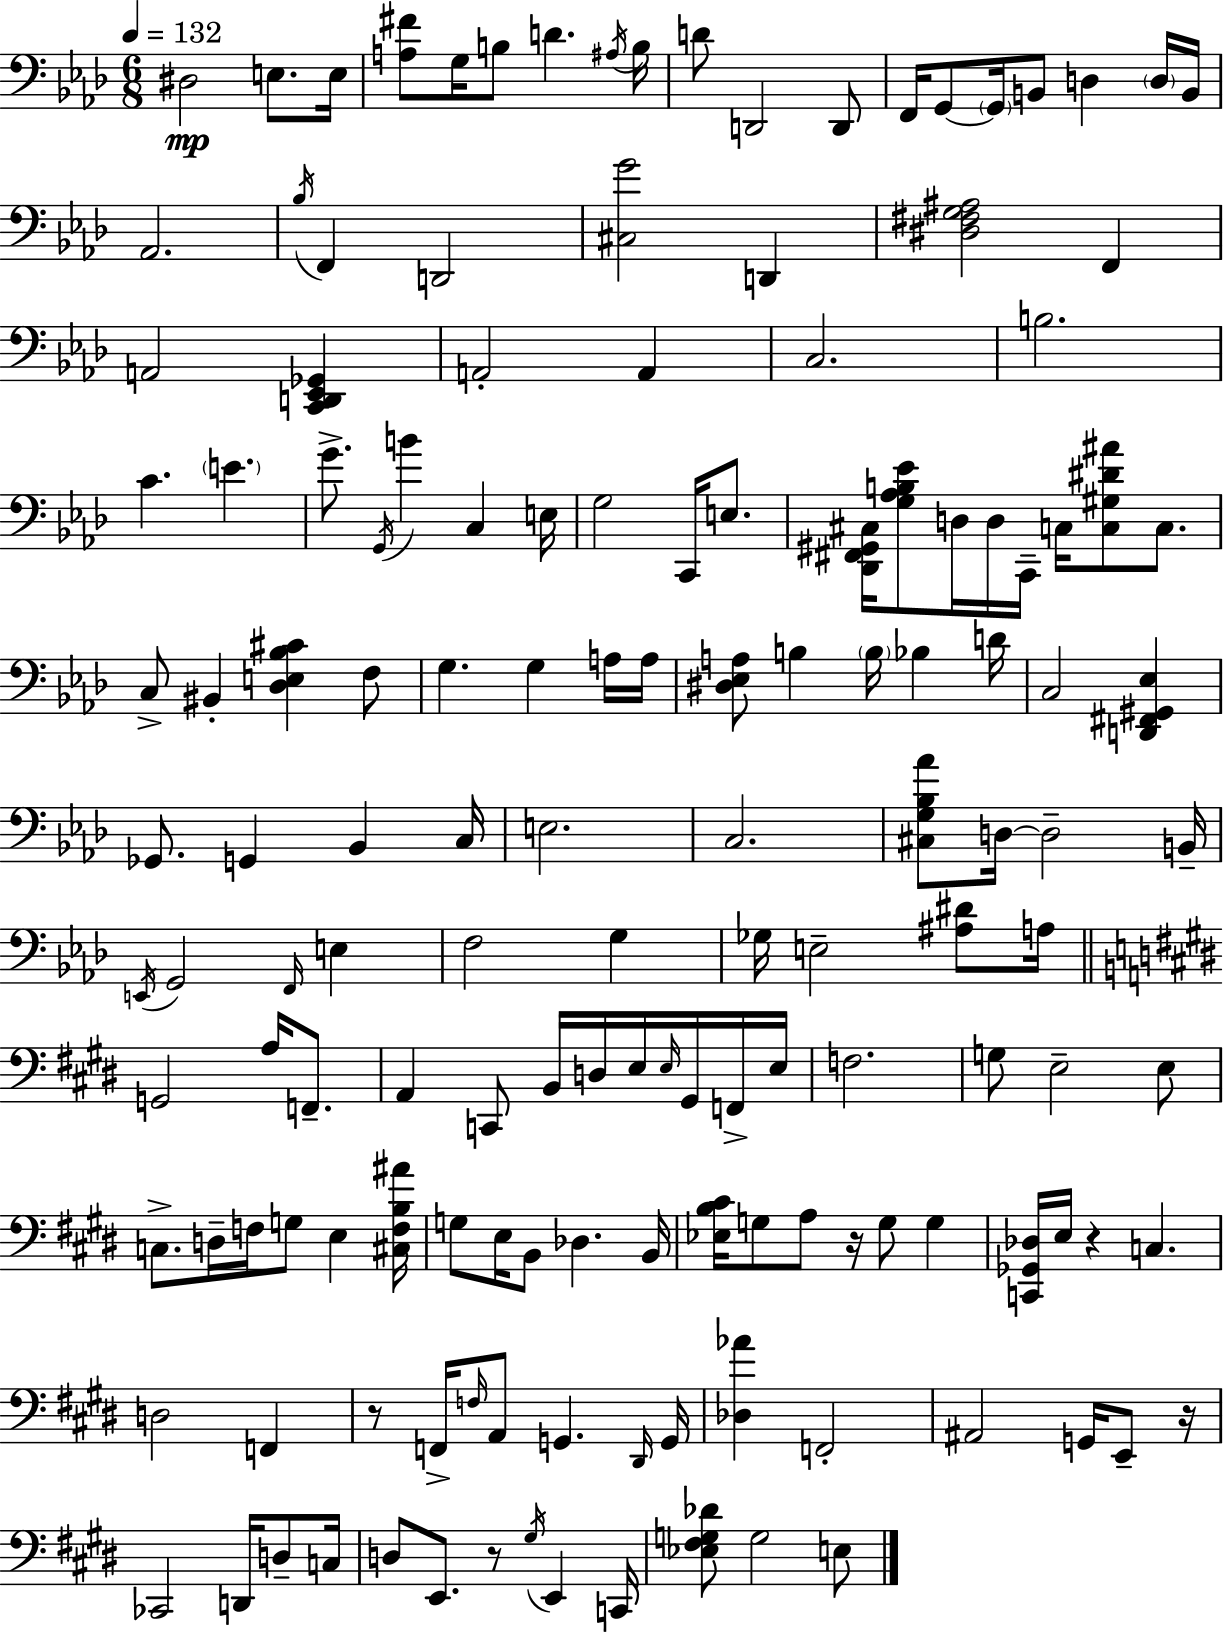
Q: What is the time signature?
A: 6/8